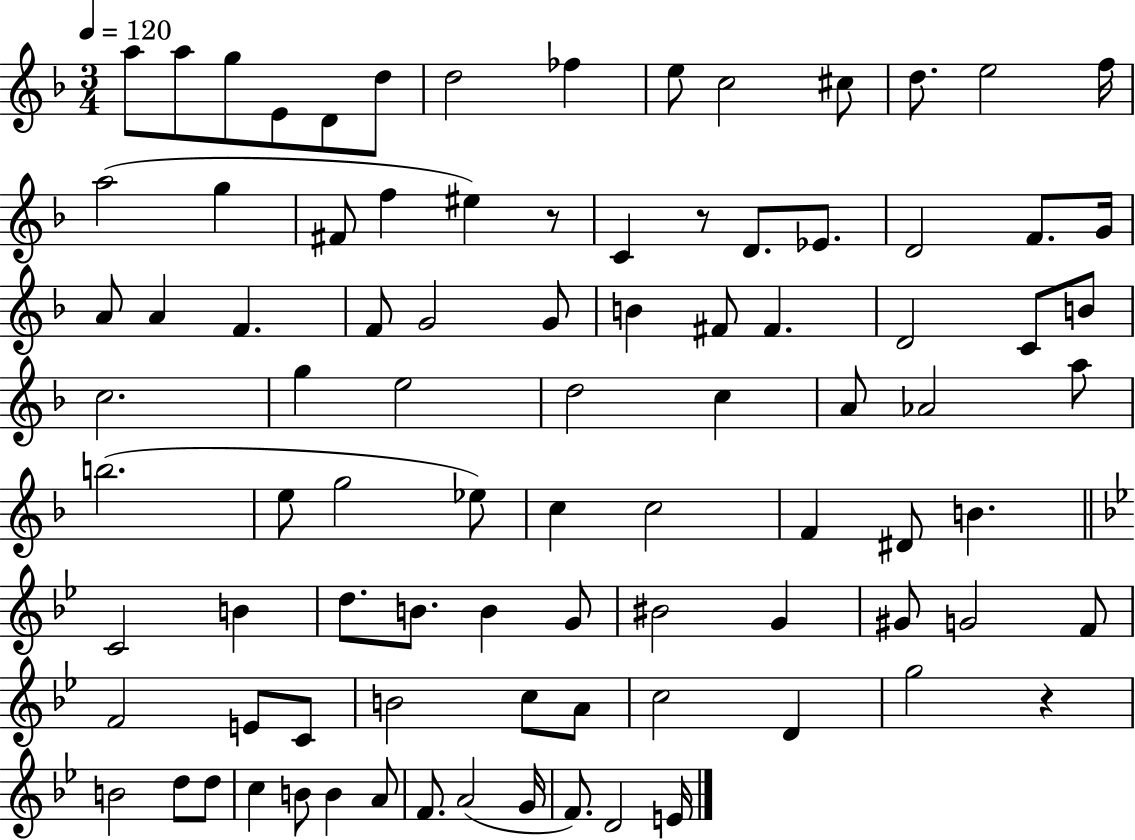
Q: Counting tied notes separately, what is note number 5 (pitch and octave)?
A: D4